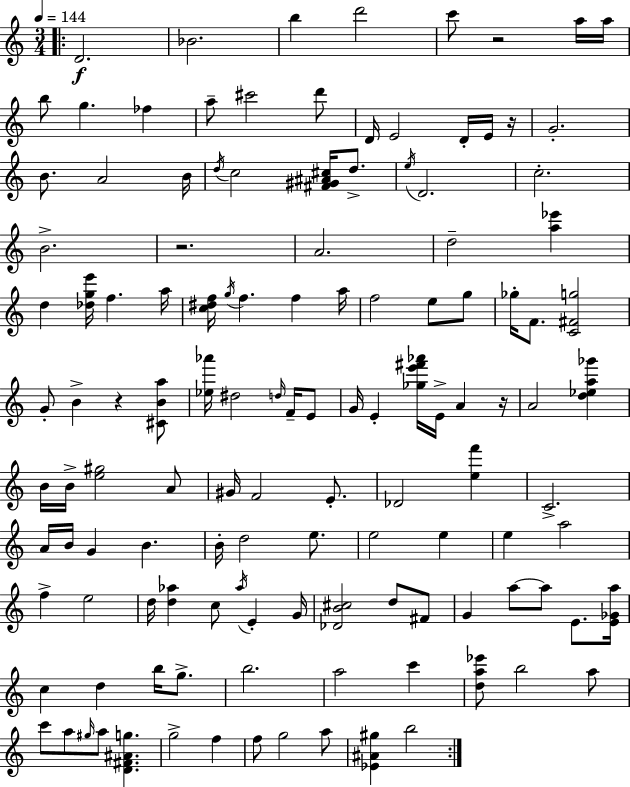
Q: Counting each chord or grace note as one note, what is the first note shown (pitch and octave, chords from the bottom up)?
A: D4